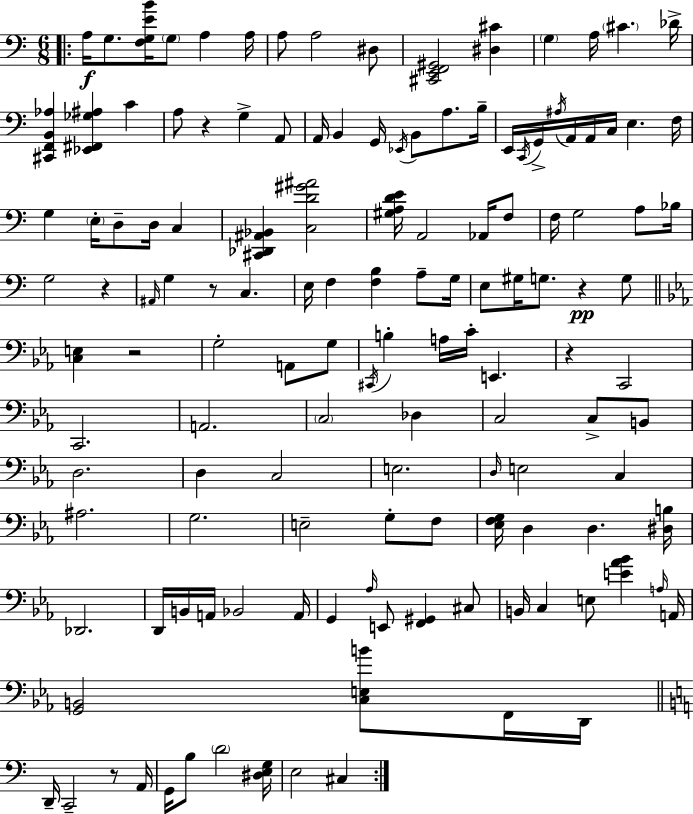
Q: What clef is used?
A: bass